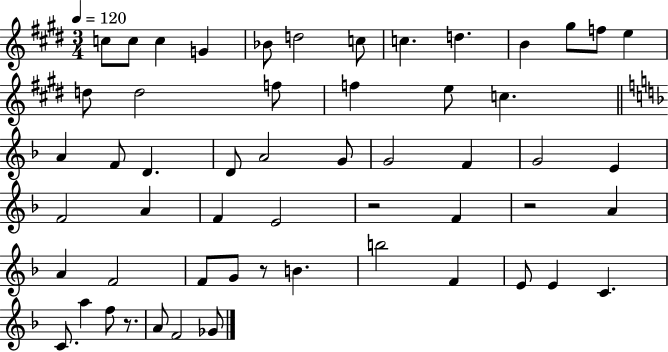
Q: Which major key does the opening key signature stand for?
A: E major